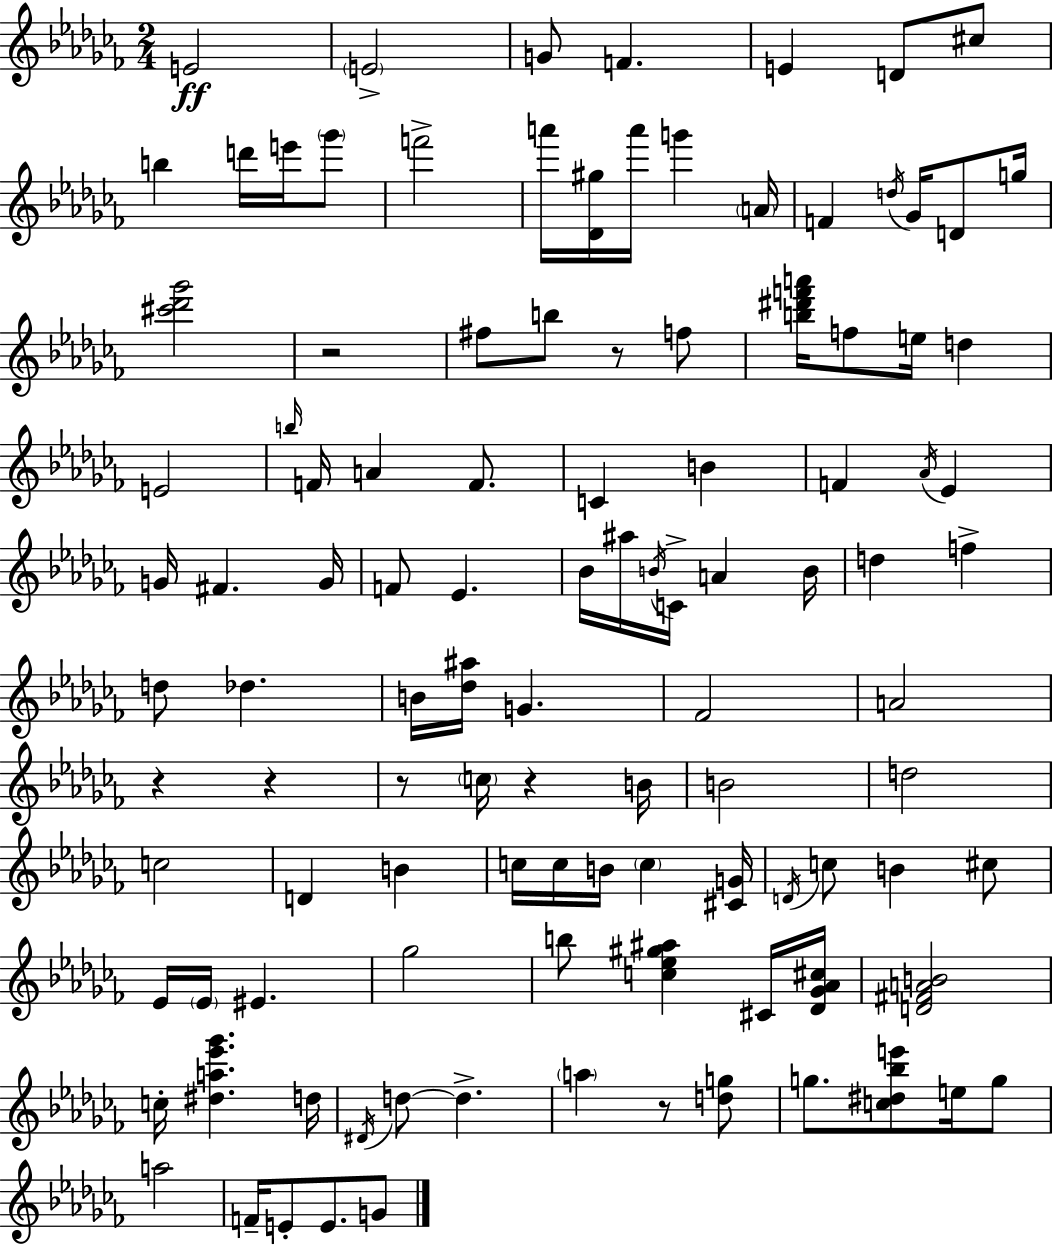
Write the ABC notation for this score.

X:1
T:
M:2/4
L:1/8
K:Abm
!ff!=E4 | !accent!=E4 | =G =F3 | =E2 =D ^c |
=b2 =d'/2 =e'/2 g' | !accent!=f'4 | =a'/2 [D^g]/2 =a'/2 =g'2 =A/2 | =F2 {/=d/2} G/2 =D =g/2 |
[^c'd'g']4 | z4 | ^f =b z =f | [=b^d'=f'=a']/2 =f =e/2 =d2 |
=E4 | {=b/2} =F/2 =A2 =F3/2 | =C2 =B2 | =F2 {/A/2} E2 |
=G/2 ^F3 =G/2 | =F E3 | B/2 ^a/2 {/=B/2} !accent!=C/2 =A2 =B/2 | =d2 !accent!=f2 |
=d _d3 | =B/2 [d^a]/2 =G3 | F4 | =A4 |
z2 z2 | z =c/2 z2 =B/2 | =B4 | =d4 |
=c4 | =D2 =B2 | =c/2 =c/2 =B/2 =c2 [^C=G]/2 | {/=D/2} =c =B2 ^c |
E/2 E/2 ^E3 | g4 | =b [=ce^g^a]2 ^C/2 [D_G_A^c]/2 | [=D^F=A=B]4 |
.=c/2 [^d=ae'g']3 =d/2 | {/^D/2} =d- !accent!=d3 | =a2 z [=d=g] | =g3/2 [=c^db=e'] =e/2 =g |
=a4 | !tenuto!=F/2 .=E =E3/2 =G |]